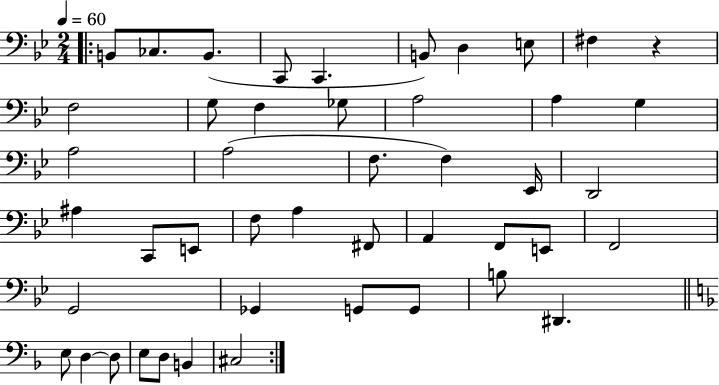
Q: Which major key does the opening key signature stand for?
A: Bb major